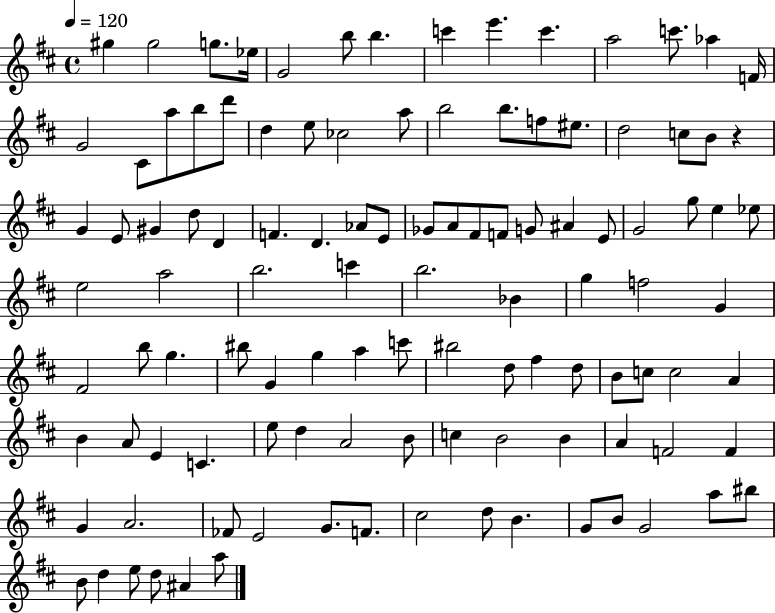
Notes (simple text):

G#5/q G#5/h G5/e. Eb5/s G4/h B5/e B5/q. C6/q E6/q. C6/q. A5/h C6/e. Ab5/q F4/s G4/h C#4/e A5/e B5/e D6/e D5/q E5/e Cb5/h A5/e B5/h B5/e. F5/e E#5/e. D5/h C5/e B4/e R/q G4/q E4/e G#4/q D5/e D4/q F4/q. D4/q. Ab4/e E4/e Gb4/e A4/e F#4/e F4/e G4/e A#4/q E4/e G4/h G5/e E5/q Eb5/e E5/h A5/h B5/h. C6/q B5/h. Bb4/q G5/q F5/h G4/q F#4/h B5/e G5/q. B#5/e G4/q G5/q A5/q C6/e B#5/h D5/e F#5/q D5/e B4/e C5/e C5/h A4/q B4/q A4/e E4/q C4/q. E5/e D5/q A4/h B4/e C5/q B4/h B4/q A4/q F4/h F4/q G4/q A4/h. Fb4/e E4/h G4/e. F4/e. C#5/h D5/e B4/q. G4/e B4/e G4/h A5/e B#5/e B4/e D5/q E5/e D5/e A#4/q A5/e